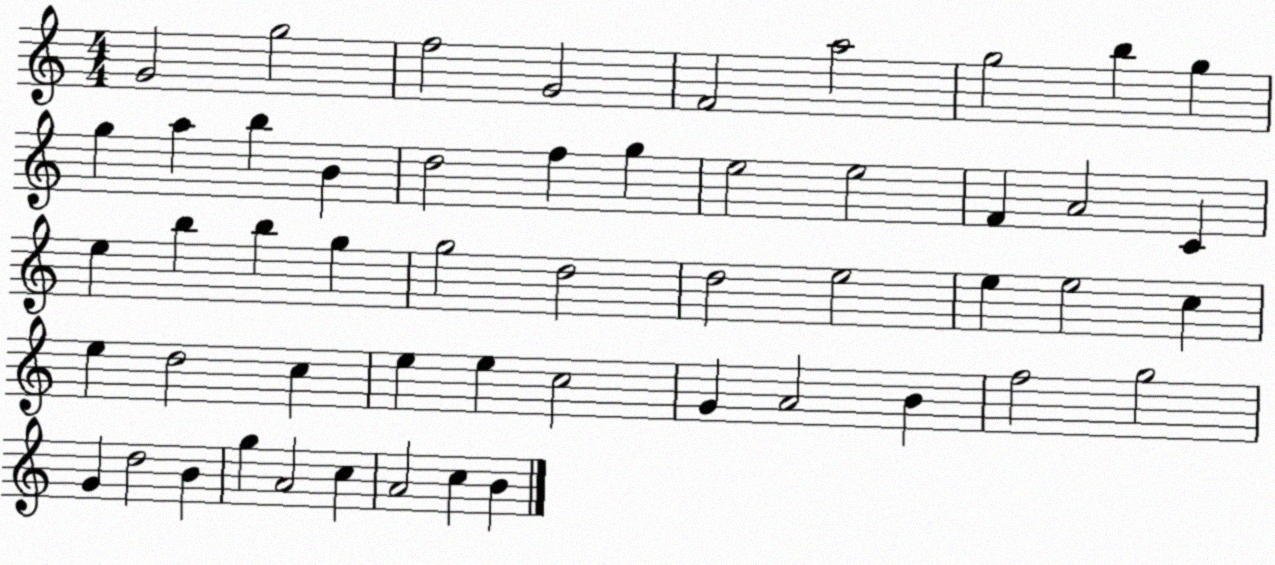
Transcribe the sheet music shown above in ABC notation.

X:1
T:
M:4/4
L:1/8
K:C
G4 g4 | f4 G4 | F4 a4 | g4 b2 g2 |
g2 a2 b2 B2 | d4 f2 g2 | e4 e4 | F2 A4 C2 |
e2 b2 b2 g2 | g4 d4 | d4 e4 | e2 e4 c2 |
e2 d4 c2 | e2 e2 c4 | G2 A4 B2 | f4 g4 |
G2 d4 B2 | g2 A4 c2 | A4 c2 B2 |]